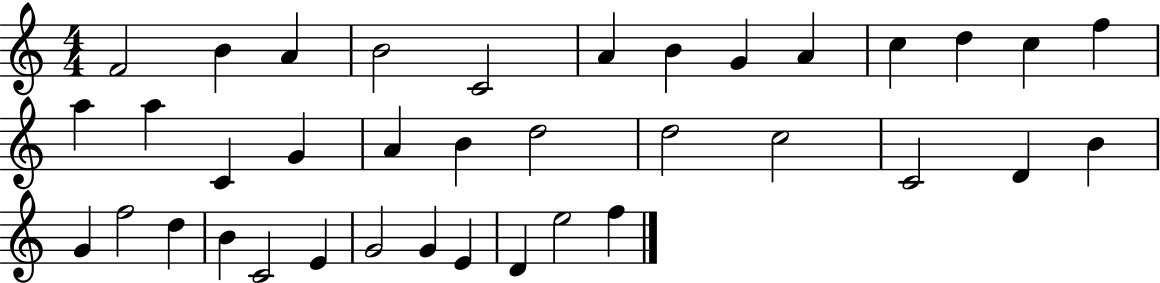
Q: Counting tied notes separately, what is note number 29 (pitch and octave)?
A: B4